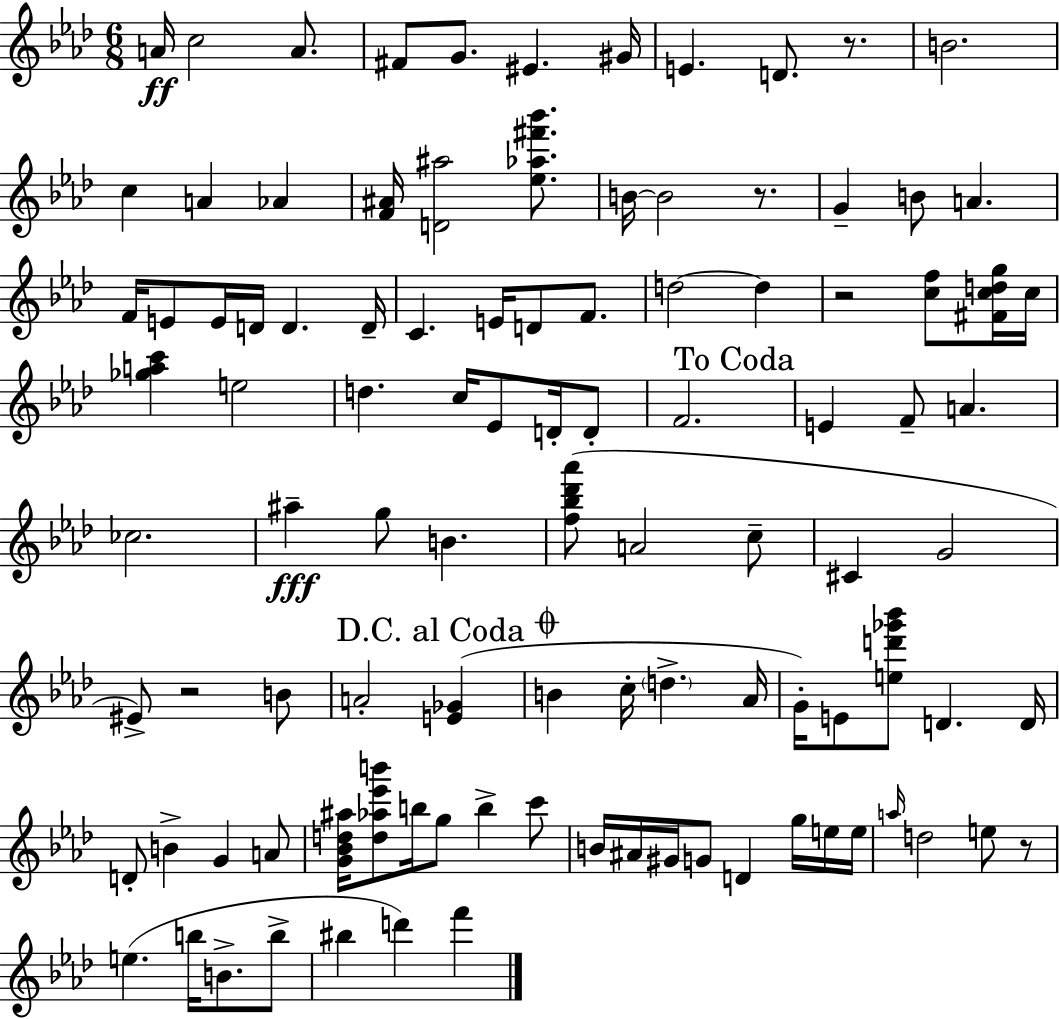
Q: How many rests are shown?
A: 5